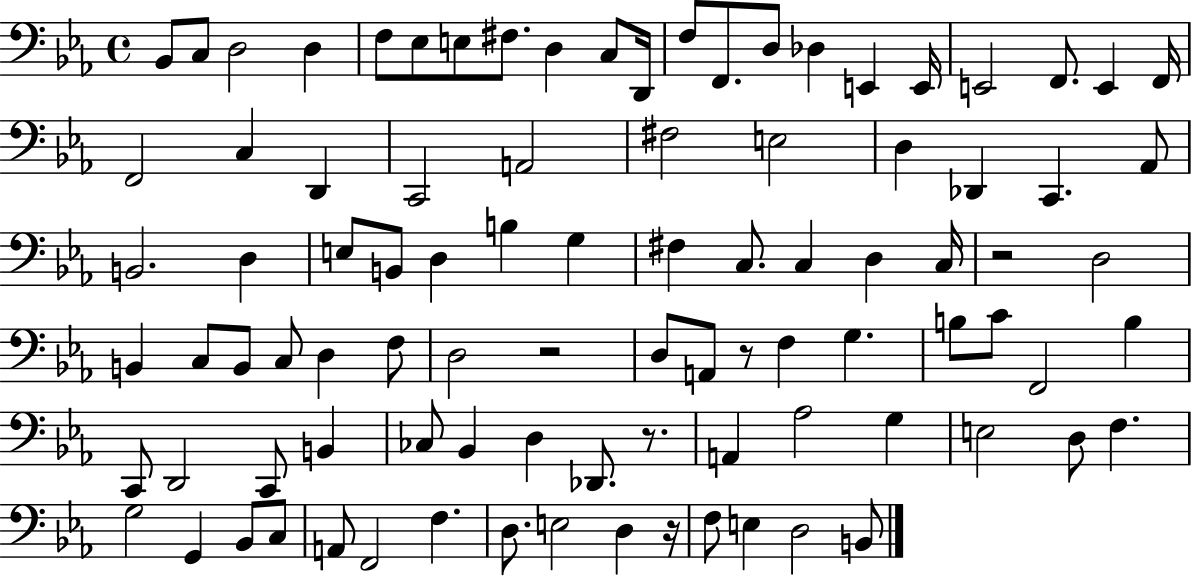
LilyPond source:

{
  \clef bass
  \time 4/4
  \defaultTimeSignature
  \key ees \major
  bes,8 c8 d2 d4 | f8 ees8 e8 fis8. d4 c8 d,16 | f8 f,8. d8 des4 e,4 e,16 | e,2 f,8. e,4 f,16 | \break f,2 c4 d,4 | c,2 a,2 | fis2 e2 | d4 des,4 c,4. aes,8 | \break b,2. d4 | e8 b,8 d4 b4 g4 | fis4 c8. c4 d4 c16 | r2 d2 | \break b,4 c8 b,8 c8 d4 f8 | d2 r2 | d8 a,8 r8 f4 g4. | b8 c'8 f,2 b4 | \break c,8 d,2 c,8 b,4 | ces8 bes,4 d4 des,8. r8. | a,4 aes2 g4 | e2 d8 f4. | \break g2 g,4 bes,8 c8 | a,8 f,2 f4. | d8. e2 d4 r16 | f8 e4 d2 b,8 | \break \bar "|."
}